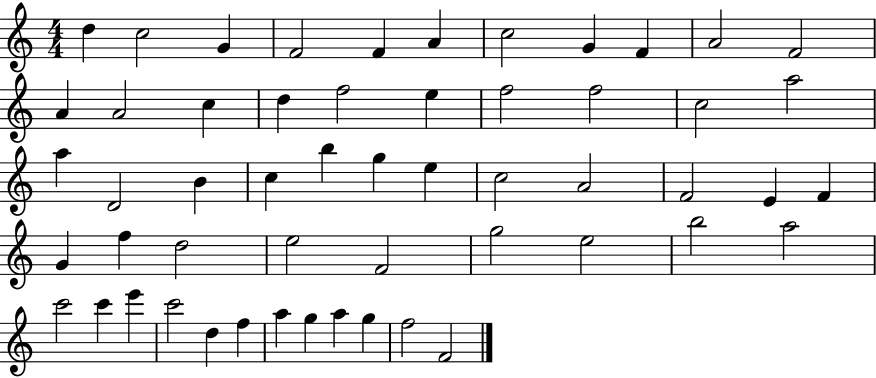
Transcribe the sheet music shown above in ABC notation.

X:1
T:
M:4/4
L:1/8
K:C
d2 c4 G2 | F4 F2 A2 | c4 G2 F2 | A4 F4 |
A2 A4 c2 | d2 f4 e2 | f4 f4 | c4 a4 |
a2 D4 B2 | c2 b2 g2 e2 | c4 A4 | F4 E2 F2 |
G2 f2 d4 | e4 F4 | g4 e4 | b4 a4 |
c'4 c'2 e'2 | c'4 d2 f2 | a2 g2 a2 g2 | f4 F4 |]